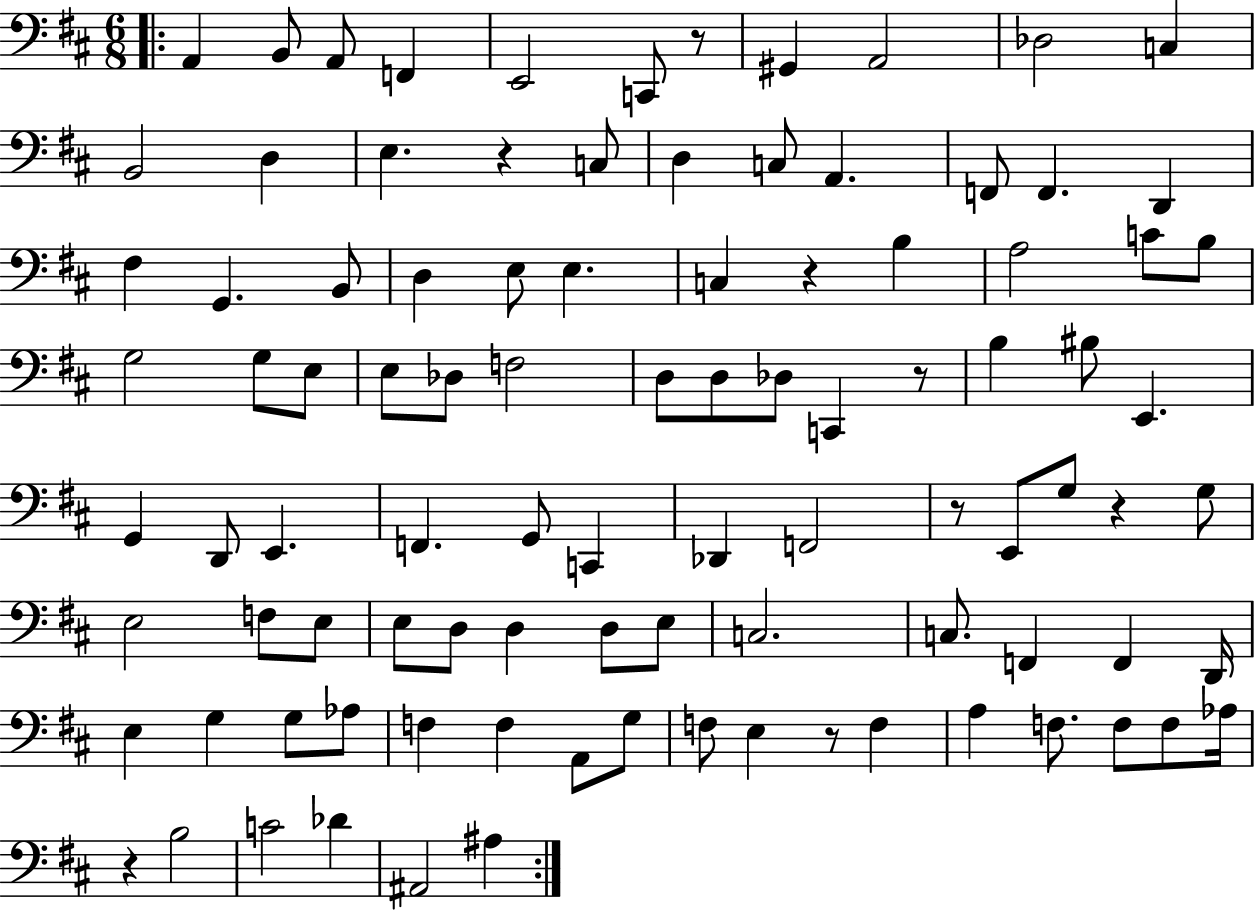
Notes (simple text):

A2/q B2/e A2/e F2/q E2/h C2/e R/e G#2/q A2/h Db3/h C3/q B2/h D3/q E3/q. R/q C3/e D3/q C3/e A2/q. F2/e F2/q. D2/q F#3/q G2/q. B2/e D3/q E3/e E3/q. C3/q R/q B3/q A3/h C4/e B3/e G3/h G3/e E3/e E3/e Db3/e F3/h D3/e D3/e Db3/e C2/q R/e B3/q B#3/e E2/q. G2/q D2/e E2/q. F2/q. G2/e C2/q Db2/q F2/h R/e E2/e G3/e R/q G3/e E3/h F3/e E3/e E3/e D3/e D3/q D3/e E3/e C3/h. C3/e. F2/q F2/q D2/s E3/q G3/q G3/e Ab3/e F3/q F3/q A2/e G3/e F3/e E3/q R/e F3/q A3/q F3/e. F3/e F3/e Ab3/s R/q B3/h C4/h Db4/q A#2/h A#3/q